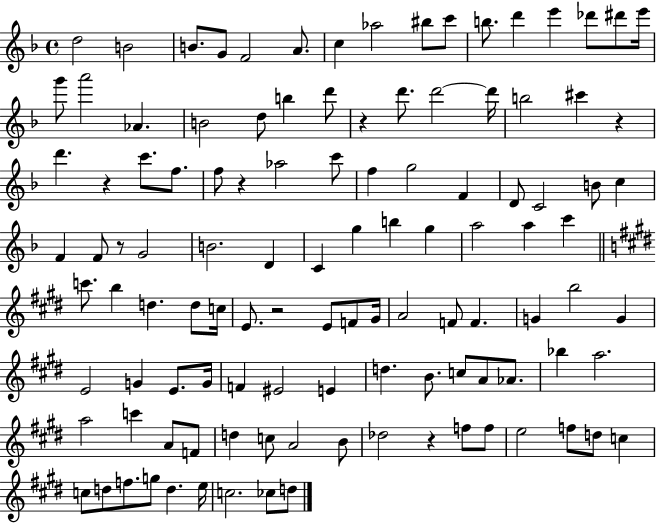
X:1
T:
M:C
L:1/8
K:F
d4 =B4 | =B3/2 G F4 A3/2 | c2 _a4 ^b c' | =b3/2 d'2 e'2 _d' ^d' e'/2 |
g' a'4 _A3 | =B4 d =b2 d' | z2 d'3/2 d'4- d'/2 | =b4 ^c'2 z2 |
d'3 z2 c'3/2 f3/2 | f z2 _a4 c' | f2 g4 F2 | D C4 =B c2 |
F2 F z G4 | =B6 D2 | C2 g2 =b2 g2 | a4 a2 c'2 ||
K:E
=c'3/2 b2 =d3 =d =c/2 | E3/2 z4 E =F G/2 | A4 =F =F3 | =G2 b4 =G2 |
E4 =G2 E3/2 =G/2 | =F2 ^E4 =E2 | =d3 B3/2 =c A _A3/2 | _b2 a6 |
a4 =c'2 A =F | =d2 =c A4 B | _d4 z2 =f =f | e4 =f =d =c2 |
=c =d =f3/2 =g =d3 e/2 | =c6 _c =d |]